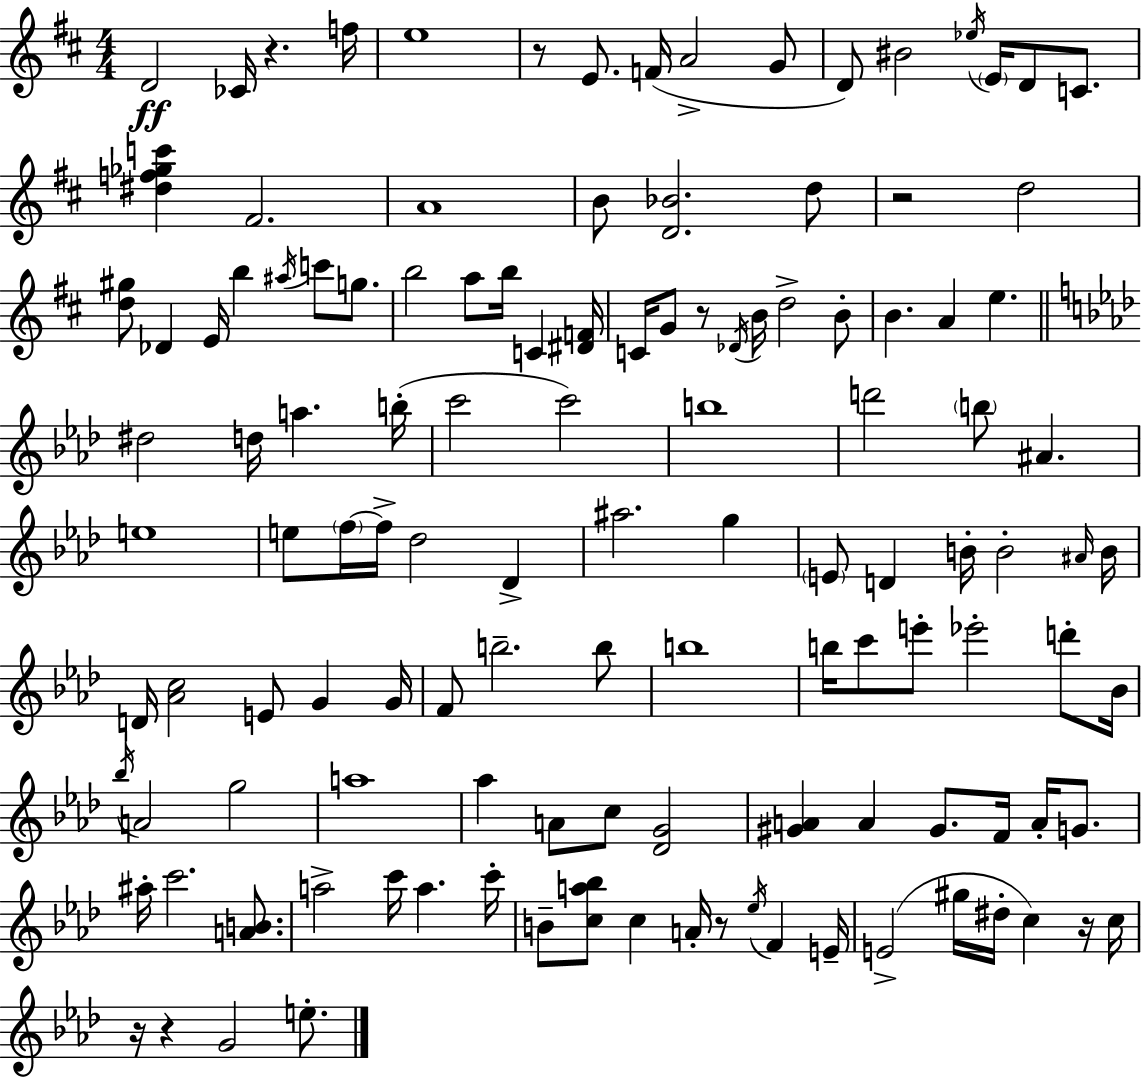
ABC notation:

X:1
T:
M:4/4
L:1/8
K:D
!ff!D4 _C/2 z3 =f/2 | e8 | z E3/2 (=F/2 !accent!A4 G | D) ^B4 {/_e/2} =E/2 D =C3/2 |
[^d=f_g=c']2 ^F6 | A8 | B [D_B]6 d | z4 d4 |
[d^g] _D2 E/2 b2 {/^a/2} =c' =g3/2 | b4 a b/2 =C2 [^D=F]/2 | =C/2 G z {/_D/2} B/2 !accent!=d4 .B | B3 A2 e3 ||
K:Ab
^d4 =d/2 =a3 (.=b/2 | c'4 c'4) | =b8 | =d'4 =b ^A3 |
=e8 | =e f/2- !accent!f/2 d4 !accent!D2 | ^a6 g2 | =E =D2 .=B/2 .=B4 {^A/2} =B/2 |
=D/2 [Ac]4 =E G2 G/2 | F !tenuto!=b6 =b | =b8 | =b/2 c' .=e' ._e'4 .=d' _B/2 |
{/b/2} =A4 g4 | =a8 | a2 =A c [DG]4 | [^G=A]2 =A2 ^G3/2 F/2 .=A/2 =G3/2 |
.^a/2 c'6 [=A=B]3/2 | !accent!=a4 c'/2 =a3 .c'/2 | !tenuto!=B [c=a_b] c2 .=A/2 z {/e/2} F2 !tenuto!=E/2 | (!accent!=E4 ^g/2 .^d/2 c2) z/2 c/2 |
z/2 z2 G4 .=e3/2 |]